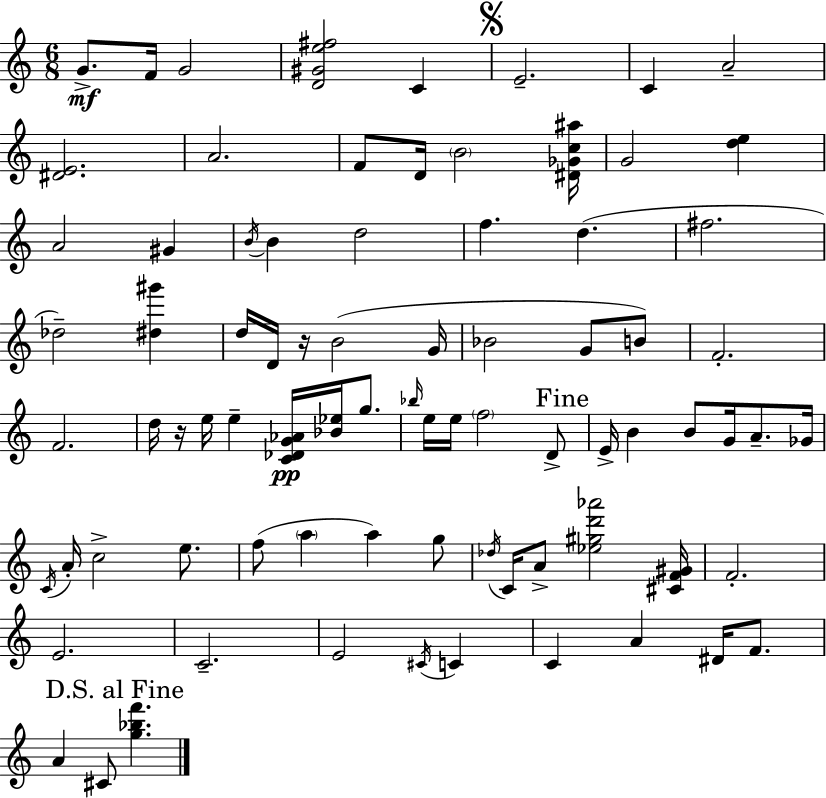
X:1
T:
M:6/8
L:1/8
K:C
!mf!!accent!G3/2 F/2 G4 | [D^Ge^f]4 C2 !segno!| !tenuto!E6 | C2 !tenuto!A4 |
[^DE]6 | A6 | F D/2 B4 [^D_Gc^a]/2 | G4 [de]2 |
A4 ^G2 | {/B/2} B2 d4 | f3 (d3 | ^f6 |
!tenuto!_d4) [^d^g']2 | d/2 D/2 z/2 (B4 G/2 | _B4 G =B) | .F6 |
F6 | d/2 z/2 e/2 !tenuto!e2 !pp![C_DG_A]/2 [_B_e]/2 g3/2 | {_b/2} e/2 e/2 f4 !accent!D "^Fine"| !accent!E/2 B2 B G/2 !tenuto!A3/2 _G/2 |
{/C/2} .A/2 !accent!c4 e3/2 | (f a2 a2) g | {/_d/2} C/2 !accent!A [_e^g=d'_a']4 [^CF^G]/2 | .F6 |
E6 | !tenuto!C6 | E4 {/^C/2} =C2 | C2 A2 ^D/2 F3/2 |
A2 ^C [g_bf']3 "^D.S. al Fine"|]